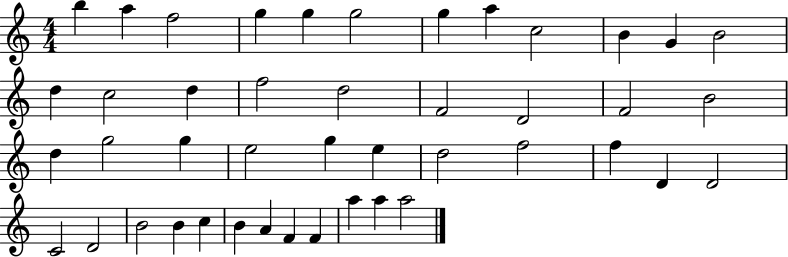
{
  \clef treble
  \numericTimeSignature
  \time 4/4
  \key c \major
  b''4 a''4 f''2 | g''4 g''4 g''2 | g''4 a''4 c''2 | b'4 g'4 b'2 | \break d''4 c''2 d''4 | f''2 d''2 | f'2 d'2 | f'2 b'2 | \break d''4 g''2 g''4 | e''2 g''4 e''4 | d''2 f''2 | f''4 d'4 d'2 | \break c'2 d'2 | b'2 b'4 c''4 | b'4 a'4 f'4 f'4 | a''4 a''4 a''2 | \break \bar "|."
}